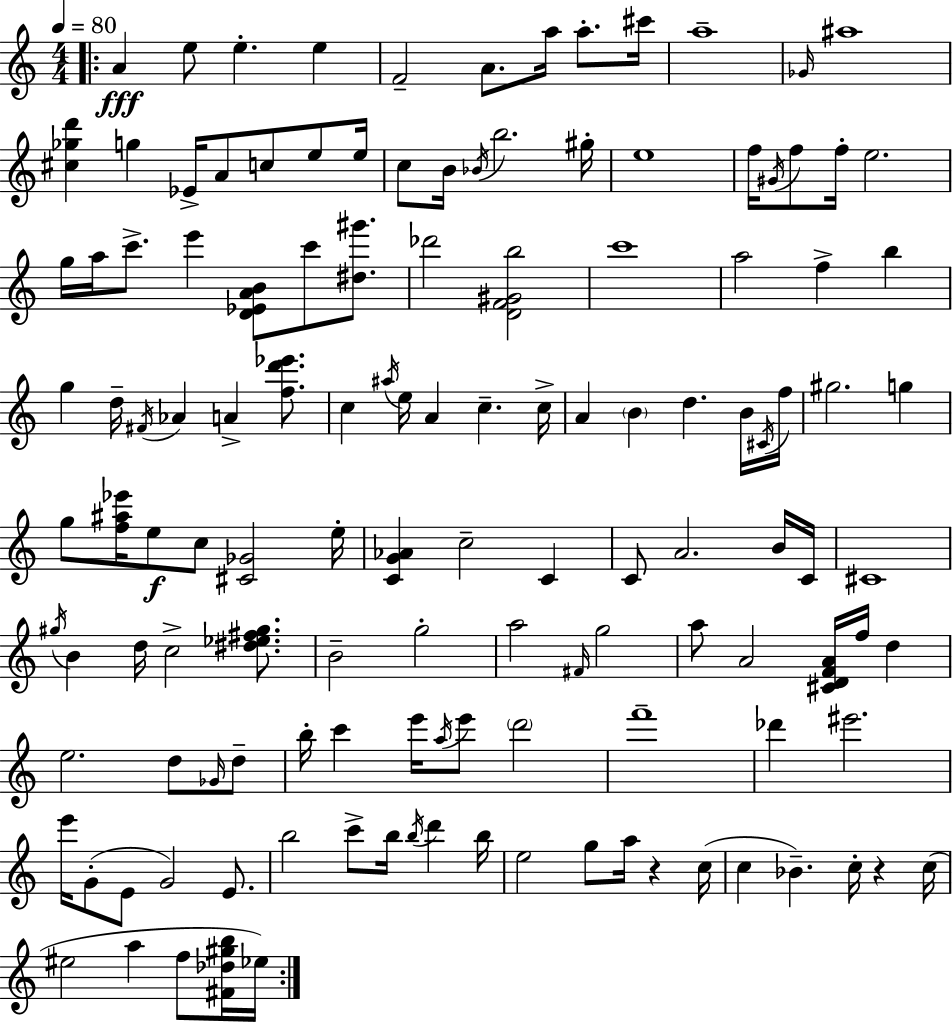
X:1
T:
M:4/4
L:1/8
Q:1/4=80
K:C
|: !fff!A2 e .e3 e2 | !tenuto!F4 A3/2 a/2 .a3/2 ^c'/2 | !tenuto!a8 | {_G/2} ^a8 |
[^c_gd']2 =g2 !accent!_E/2 A =c =e =e/2 | c B/2 {/_B/2} =b6 .^g/2 | e8 | f/2 {/^G/2} f .f/2 e6 |
g/2 a/2 !accent!c'3/2 e'2 [D_EAB] c' [^d^g']3/2 | _d'4 [=DF^Gb]4 | c'8 | a4 !accent!f2 b2 |
g2 !tenuto!d/2 {/^F/2} _A2 !accent!=A2 [=fd'_e']3/2 | c2 {/^a/2} e/2 =A2 !tenuto!c3 !accent!c/2 | A2 B2 d3 B/2 {/^C/2} f/2 | ^g6 =g2 |
g [f^a_e']/2 !f!=e c [^C_G]4 .=e/2 | [CG_A]2 !tenuto!c4 C2 | C A6 B/2 C/2 | ^C8 |
{/^g/2} B2 d/2 !accent!c4 [^d_e^f^g]3/2 | !tenuto!B4 .g4 | a4 {^F/2} g4 | a A4 [^CDFA]/2 f/2 d2 |
e6 d {_G/2} !tenuto!d | .b/2 c'2 e'/2 {/a/2} e' d'4 | !tenuto!f'8 | _d'2 ^e'6 |
e'/2 (.G E G4) E3/2 | b4 !accent!c' b/2 {/b/2} d'2 b/2 | e4 g a/2 z2 (c/2 | c2 !tenuto!_B3) .c/2 z2 (c/2 |
^e4 a2 f [^F_d^gb]/2 _e/2) :|